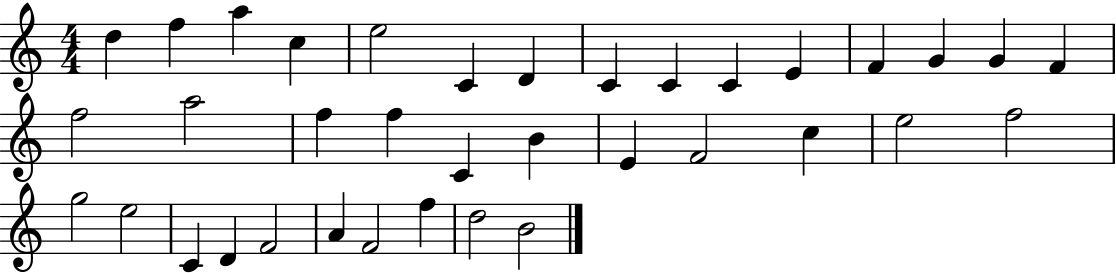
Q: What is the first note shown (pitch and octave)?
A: D5